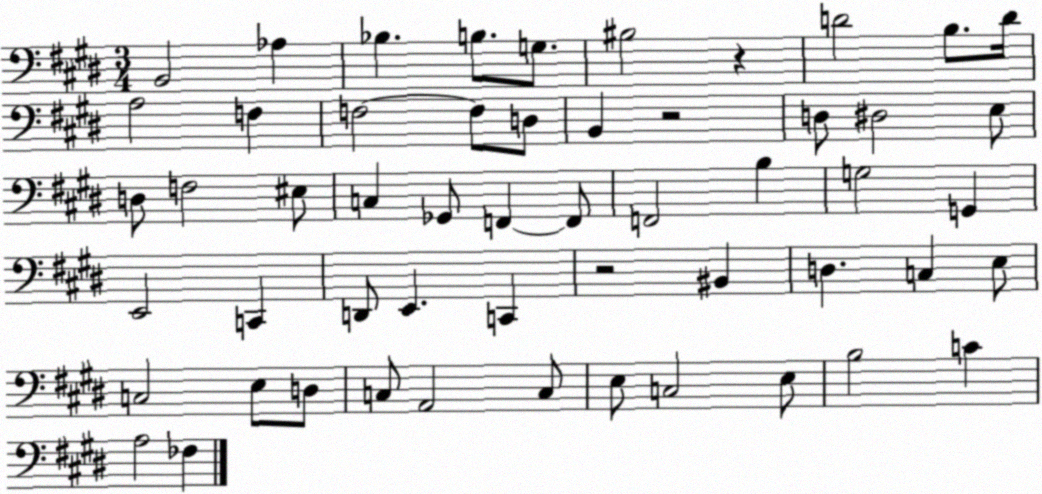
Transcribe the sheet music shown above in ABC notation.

X:1
T:
M:3/4
L:1/8
K:E clef=bass
B,,4 _A,2 | _B,3 =B,3/2 =G,3/2 | ^B,4 z2 | =D4 B,3/2 =D/2 |
A,4 =F,2 | =F,4- =F, =D, | B,,2 z4 | =D, ^D,4 E, |
=D, =F,4 ^E, | =C,2 _G,, =F,,2- =F,, | =F,,4 B,2 | =G,4 =G,,2 |
E,,4 =C,,2 | =D,, E,,3 =C,,2 | z4 ^B,,2 | =D,3 =C,2 E, |
=C,4 E, =D, | =C, A,,4 =C, | E, =C,4 E, | B,4 =C2 |
A,4 _F,2 |]